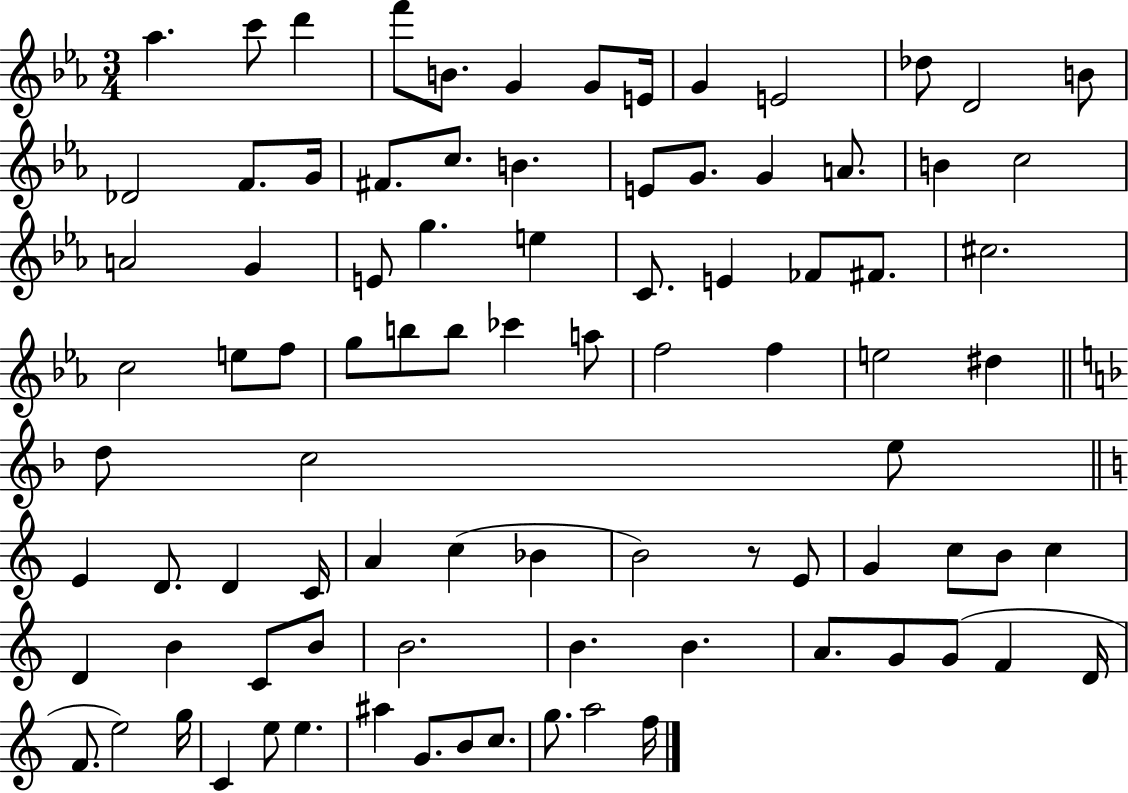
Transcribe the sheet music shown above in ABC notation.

X:1
T:
M:3/4
L:1/8
K:Eb
a3 c' d'2 | f' =B3/2 G2 G =E/2 | G2 =E4 | _d =D4 =B |
_D4 F3/2 G/2 | ^F3/2 c3/2 =B3 | =E G3/2 G2 =A3/2 | =B2 c4 |
=A4 G2 | =E g3 =e2 | C3/2 =E2 _F ^F3/2 | ^c6 |
c4 =e f | g =b =b _c'2 =a | f4 f2 | =e4 ^d2 ||
K:F
d c4 e ||
K:Am
E2 D3/2 D2 C/2 | A2 (c2 _B2 | B4) z E | G2 c B c2 |
D2 B2 C B | B6 | B3 B3 | A3/2 G (G F2 D/2 |
F3/2 e4) g/2 | C2 e e3 | ^a2 G3/2 B c3/2 | g3/2 a4 f/2 |]